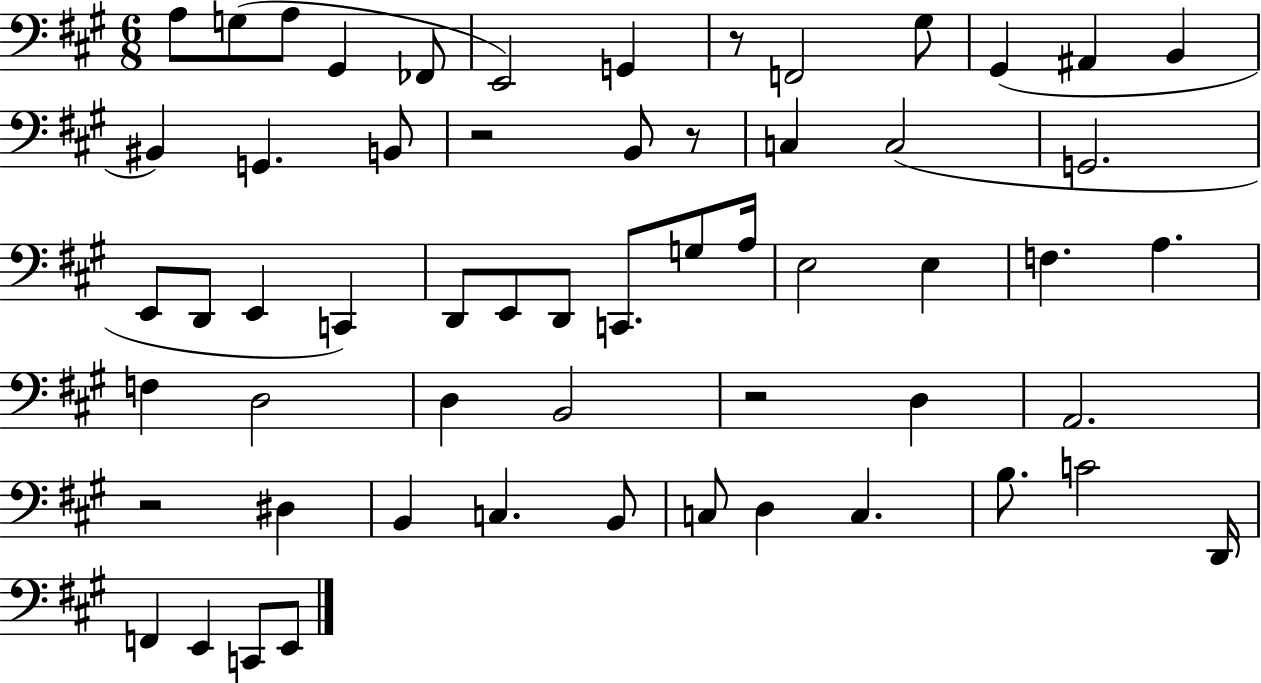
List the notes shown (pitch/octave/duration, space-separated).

A3/e G3/e A3/e G#2/q Fb2/e E2/h G2/q R/e F2/h G#3/e G#2/q A#2/q B2/q B#2/q G2/q. B2/e R/h B2/e R/e C3/q C3/h G2/h. E2/e D2/e E2/q C2/q D2/e E2/e D2/e C2/e. G3/e A3/s E3/h E3/q F3/q. A3/q. F3/q D3/h D3/q B2/h R/h D3/q A2/h. R/h D#3/q B2/q C3/q. B2/e C3/e D3/q C3/q. B3/e. C4/h D2/s F2/q E2/q C2/e E2/e